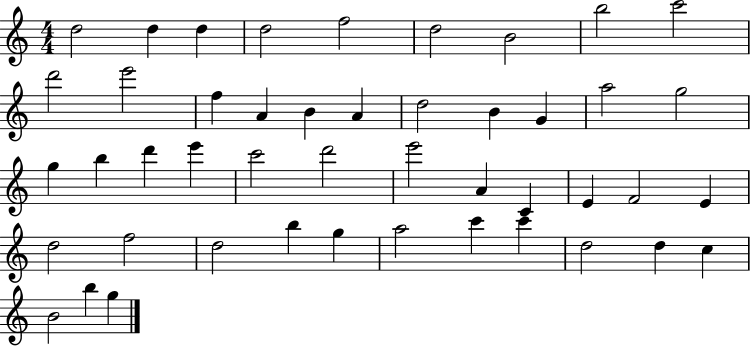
{
  \clef treble
  \numericTimeSignature
  \time 4/4
  \key c \major
  d''2 d''4 d''4 | d''2 f''2 | d''2 b'2 | b''2 c'''2 | \break d'''2 e'''2 | f''4 a'4 b'4 a'4 | d''2 b'4 g'4 | a''2 g''2 | \break g''4 b''4 d'''4 e'''4 | c'''2 d'''2 | e'''2 a'4 c'4 | e'4 f'2 e'4 | \break d''2 f''2 | d''2 b''4 g''4 | a''2 c'''4 c'''4 | d''2 d''4 c''4 | \break b'2 b''4 g''4 | \bar "|."
}